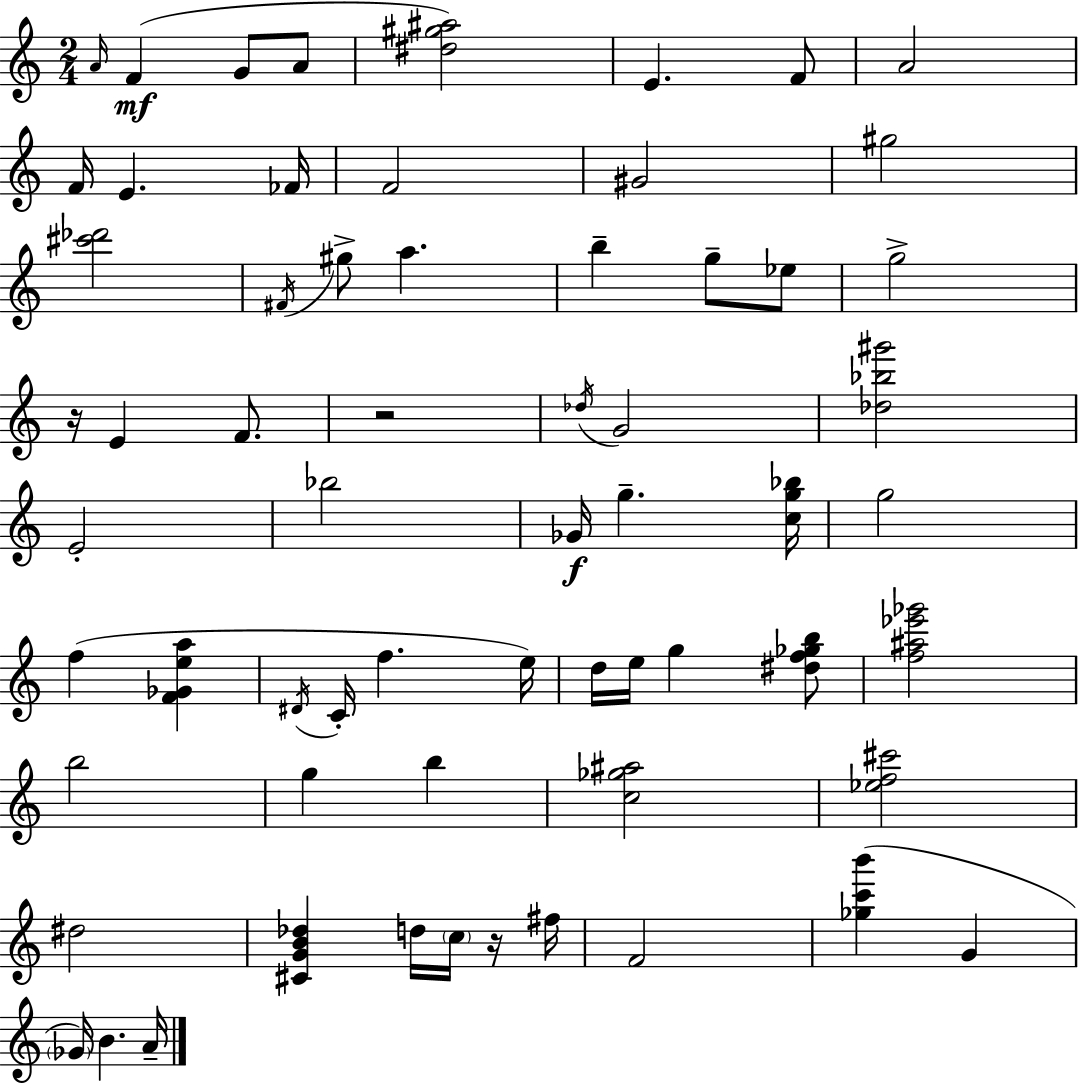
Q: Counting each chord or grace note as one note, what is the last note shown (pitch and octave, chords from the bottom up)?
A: A4